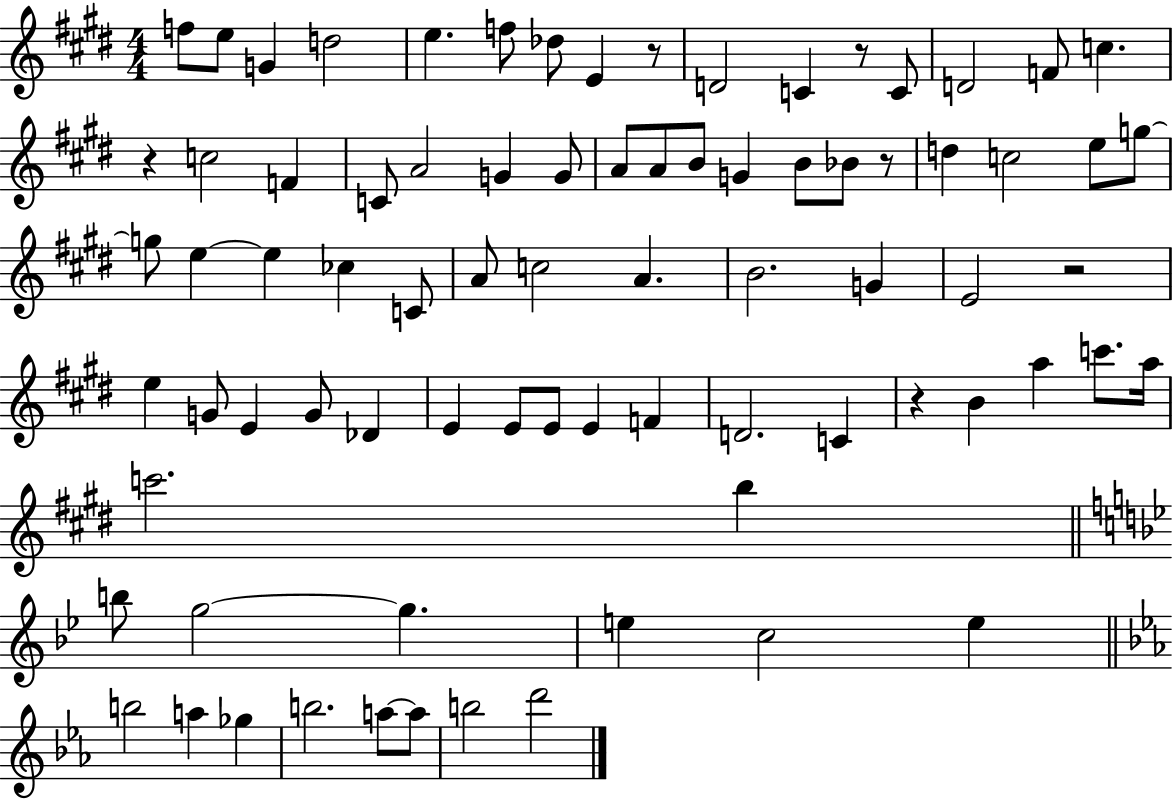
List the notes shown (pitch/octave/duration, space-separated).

F5/e E5/e G4/q D5/h E5/q. F5/e Db5/e E4/q R/e D4/h C4/q R/e C4/e D4/h F4/e C5/q. R/q C5/h F4/q C4/e A4/h G4/q G4/e A4/e A4/e B4/e G4/q B4/e Bb4/e R/e D5/q C5/h E5/e G5/e G5/e E5/q E5/q Cb5/q C4/e A4/e C5/h A4/q. B4/h. G4/q E4/h R/h E5/q G4/e E4/q G4/e Db4/q E4/q E4/e E4/e E4/q F4/q D4/h. C4/q R/q B4/q A5/q C6/e. A5/s C6/h. B5/q B5/e G5/h G5/q. E5/q C5/h E5/q B5/h A5/q Gb5/q B5/h. A5/e A5/e B5/h D6/h